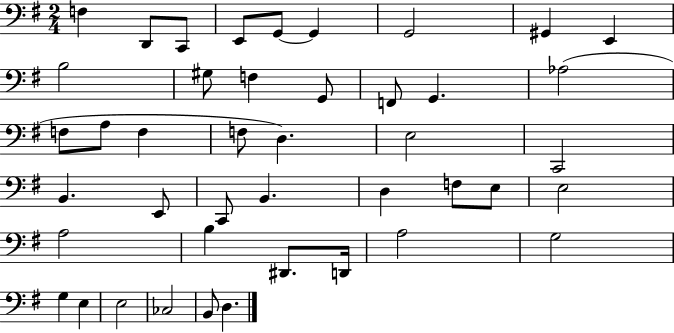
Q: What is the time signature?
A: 2/4